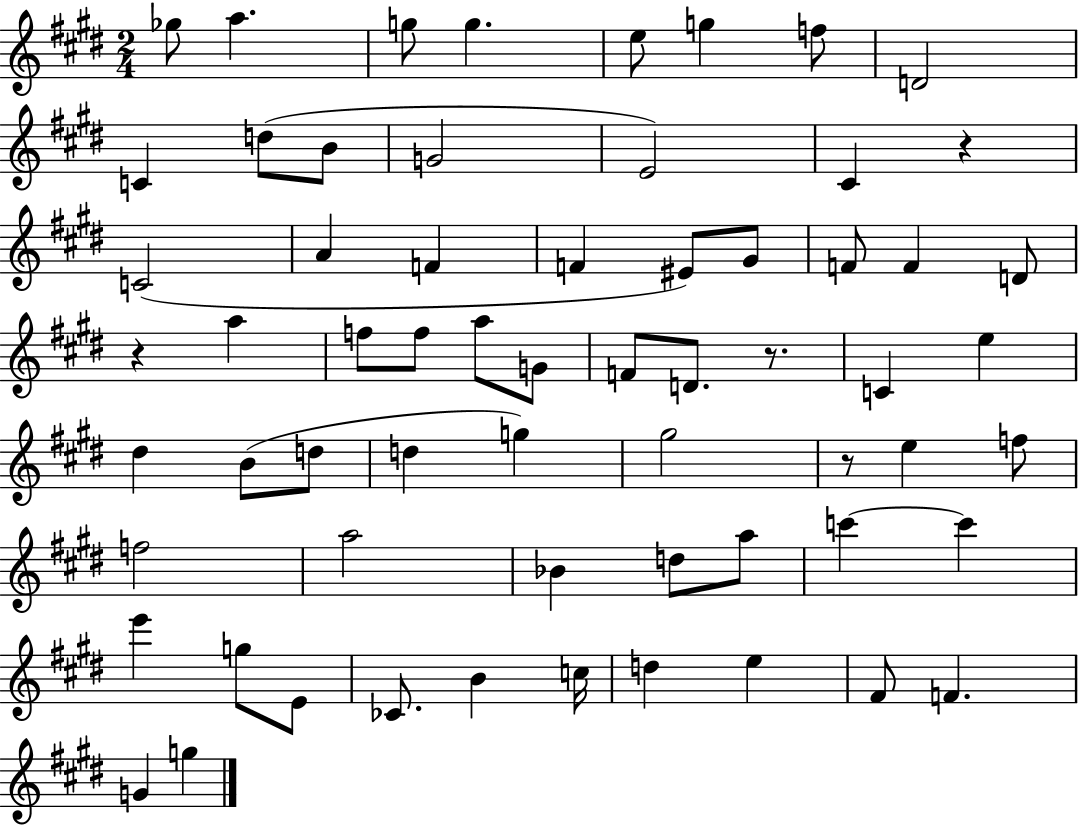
{
  \clef treble
  \numericTimeSignature
  \time 2/4
  \key e \major
  ges''8 a''4. | g''8 g''4. | e''8 g''4 f''8 | d'2 | \break c'4 d''8( b'8 | g'2 | e'2) | cis'4 r4 | \break c'2( | a'4 f'4 | f'4 eis'8) gis'8 | f'8 f'4 d'8 | \break r4 a''4 | f''8 f''8 a''8 g'8 | f'8 d'8. r8. | c'4 e''4 | \break dis''4 b'8( d''8 | d''4 g''4) | gis''2 | r8 e''4 f''8 | \break f''2 | a''2 | bes'4 d''8 a''8 | c'''4~ c'''4 | \break e'''4 g''8 e'8 | ces'8. b'4 c''16 | d''4 e''4 | fis'8 f'4. | \break g'4 g''4 | \bar "|."
}